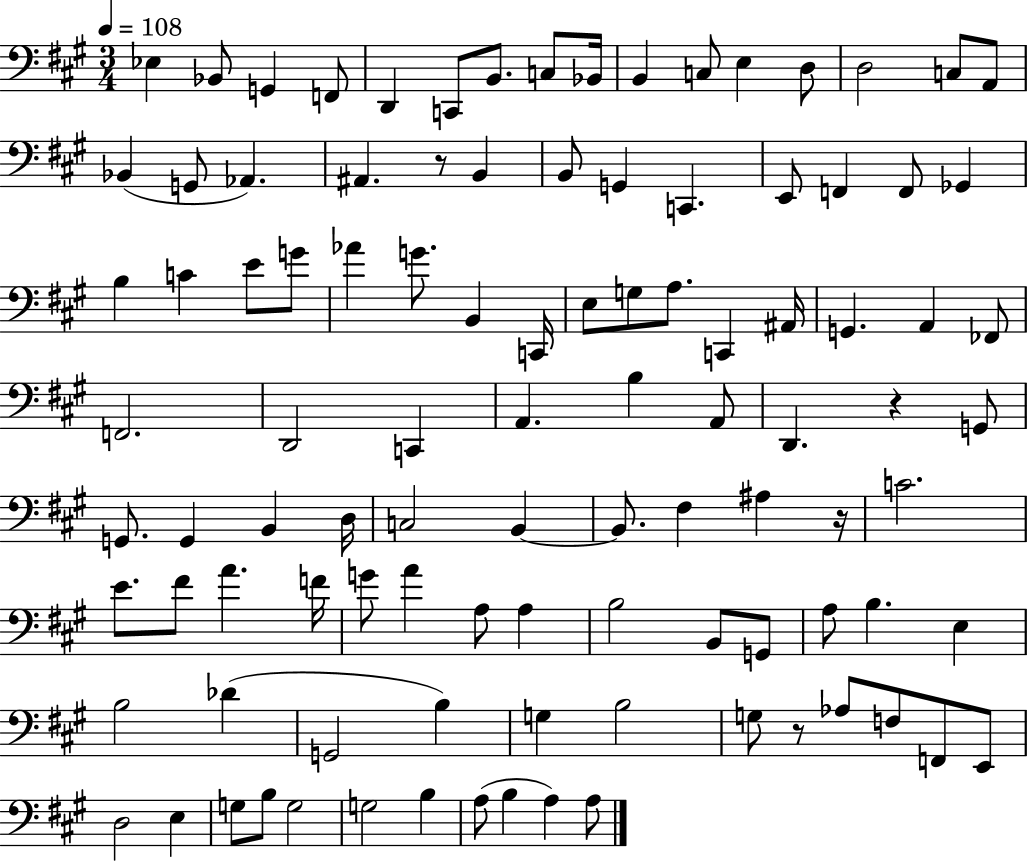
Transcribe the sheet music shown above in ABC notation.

X:1
T:
M:3/4
L:1/8
Q:1/4=108
K:A clef=bass
_E,2 _B,, =G,,2 =F,, | D,,2 =C,, B,,3/2 =C, _B,,/2 | B,,2 =C, E,2 D, | D,4 =C, A,, |
(_B,,2 =G,, _A,,3) | ^A,,3 z B,,2 | B,, =G,,2 =C,,3 | E,, =F,,2 =F,, _G,,2 |
B,2 =C2 E =G | _A2 =G3/2 B,,2 =C,,/2 | E, =G, A,3/2 =C,,2 ^A,,/2 | =G,,3 A,,2 _F,, |
=F,,6 | D,,4 =C,,2 | A,,3 B,2 A,, | D,,3 z2 =G,, |
=G,,3/2 =G,,2 B,,2 D,/2 | =C,4 B,,2- | B,,3/2 F,2 ^A,2 z/2 | =C6 |
E3/2 F A3 =F/2 | =G A2 A, A,2 | B,4 B,, =G,, | A, B,3 E,2 |
B,4 (_D2 | =G,,4 B,2) | =G,2 B,4 | =G, z _A, =F, =F,, E,, |
D,4 E,2 | =G, B, =G,4 | =G,4 B,2 | (A, B,2 A,2) A, |]